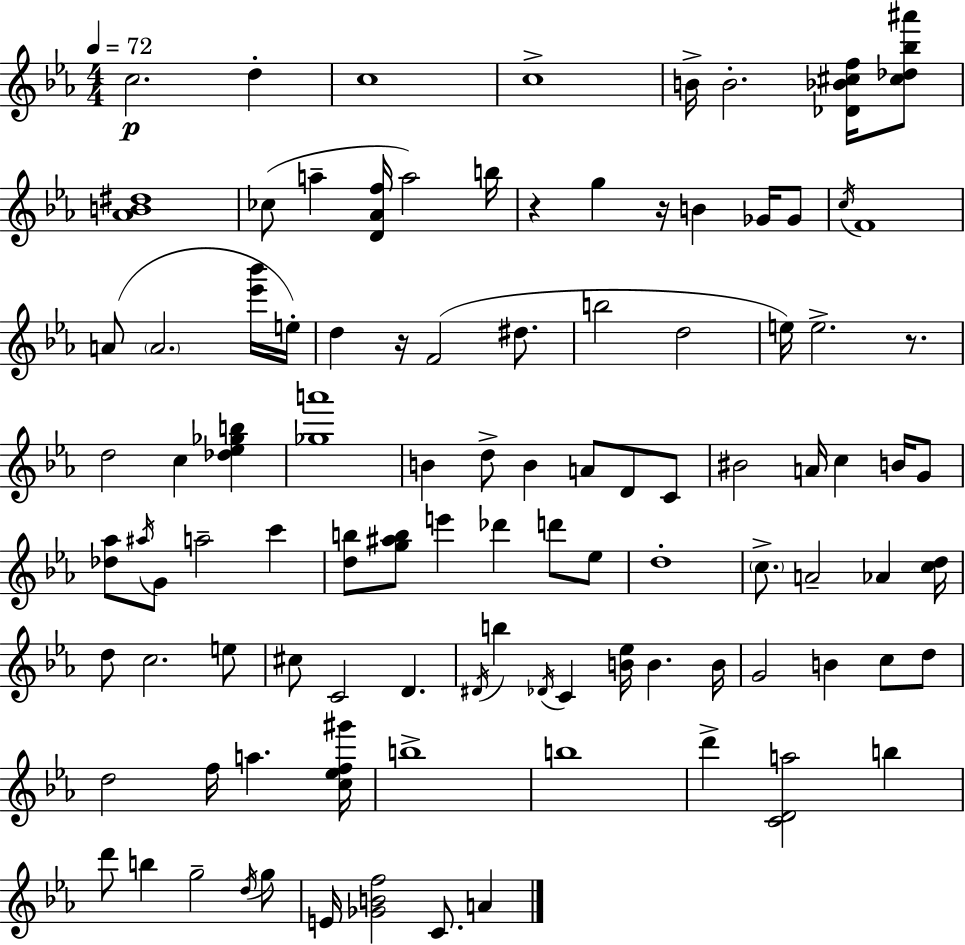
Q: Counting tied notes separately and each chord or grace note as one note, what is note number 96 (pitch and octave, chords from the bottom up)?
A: C4